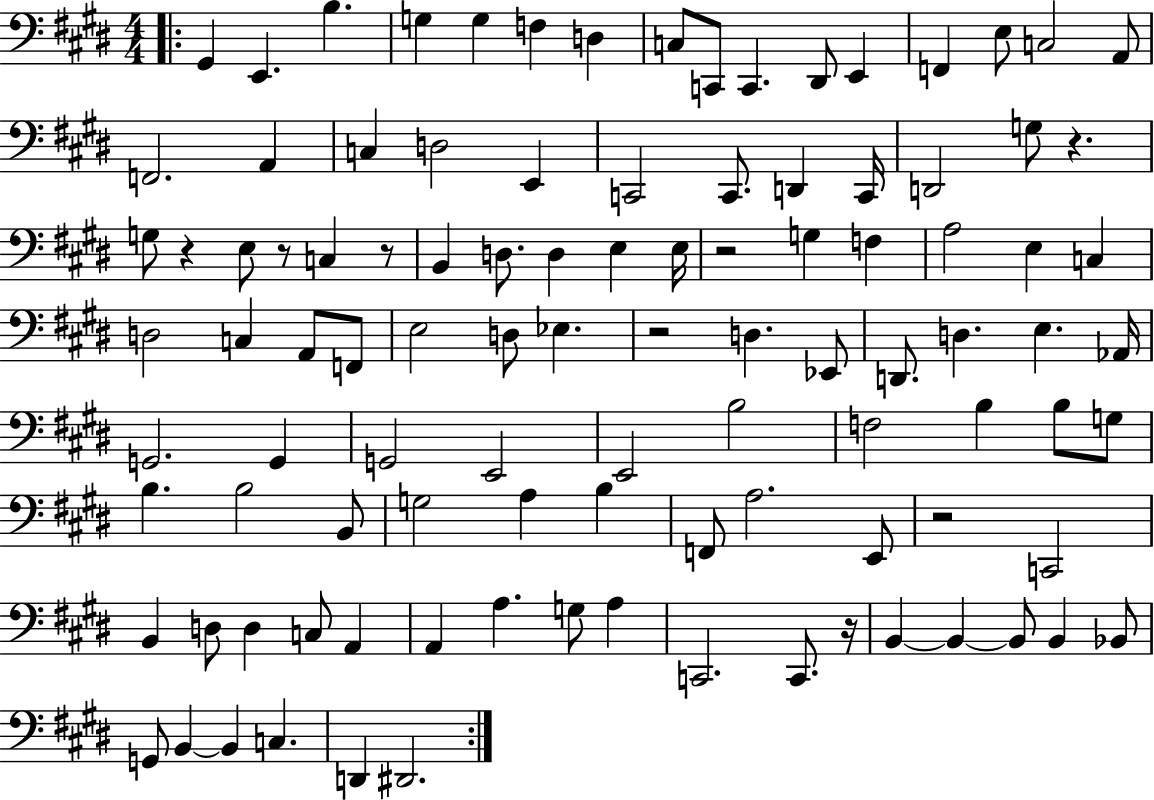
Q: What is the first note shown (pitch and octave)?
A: G#2